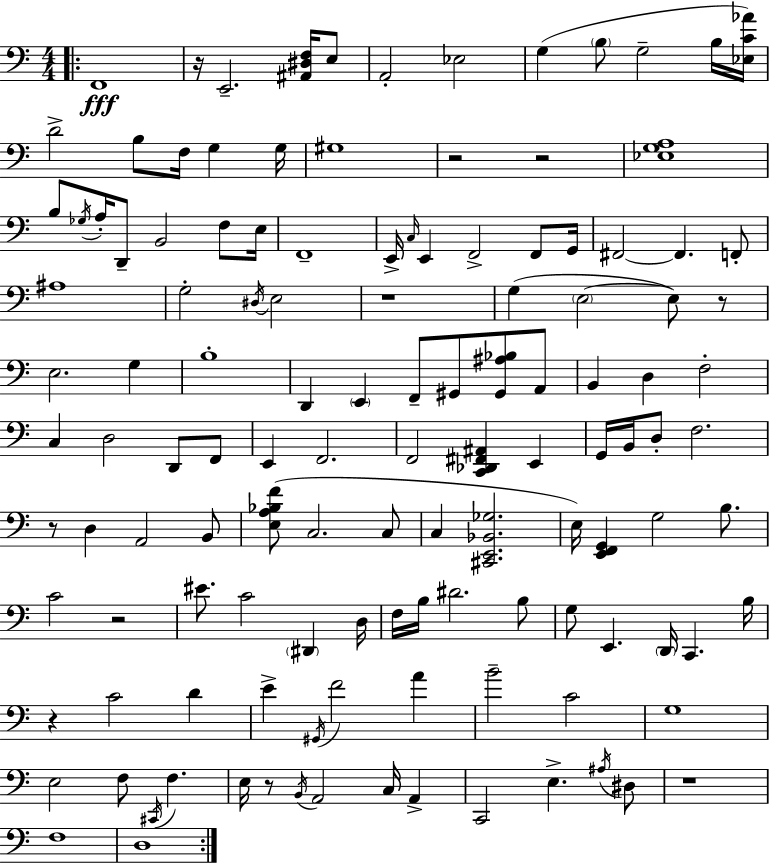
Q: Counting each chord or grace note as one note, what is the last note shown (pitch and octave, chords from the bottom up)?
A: D3